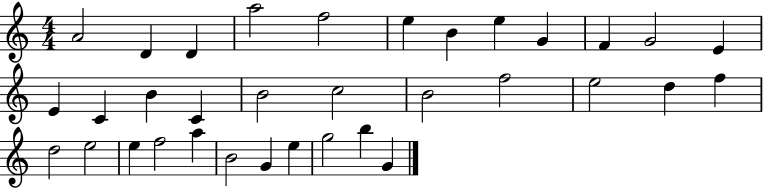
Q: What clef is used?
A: treble